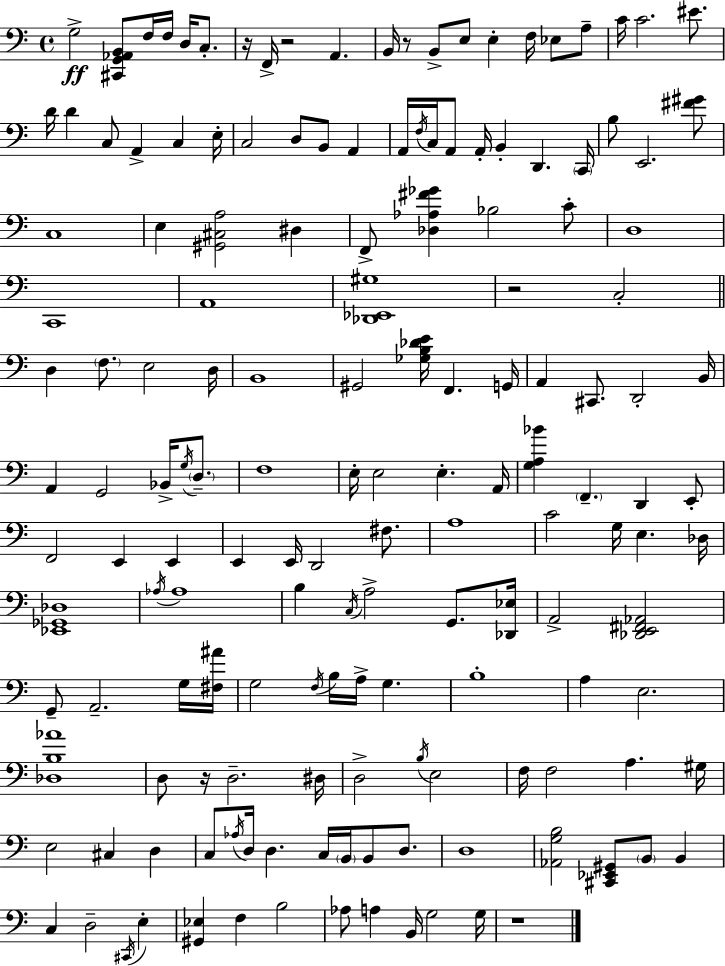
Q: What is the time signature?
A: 4/4